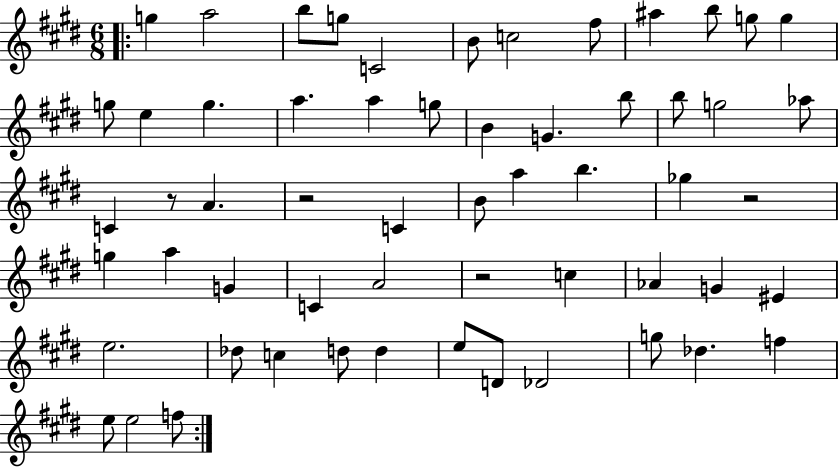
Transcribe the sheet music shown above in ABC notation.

X:1
T:
M:6/8
L:1/8
K:E
|: =g2 a4 | b =g =C4 | B =c4 f | ^a2 b =g =g2 |
=g e2 =g3 | a3 a2 =g | B2 =G3 b | b =g4 _a |
=C2 z A3 | z4 =C2 | B a2 b3 | _g2 z4 |
=g2 a2 =G2 | =C2 A4 | z4 =c2 | _A2 =G2 ^E2 |
e6 | _d =c2 =d =d2 | e =D _D4 | =g _d3 =f2 |
e e4 =f :|